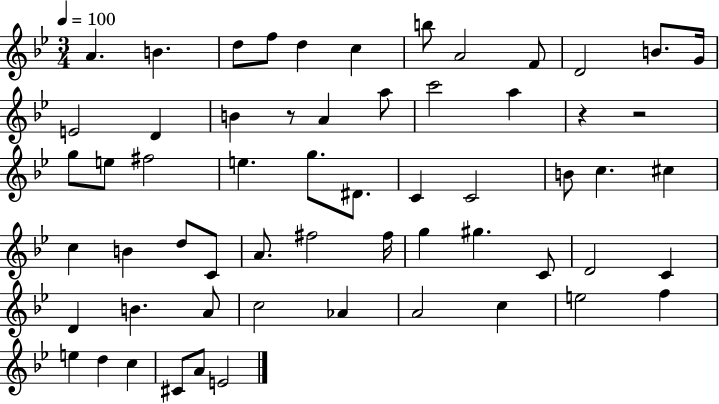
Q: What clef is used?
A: treble